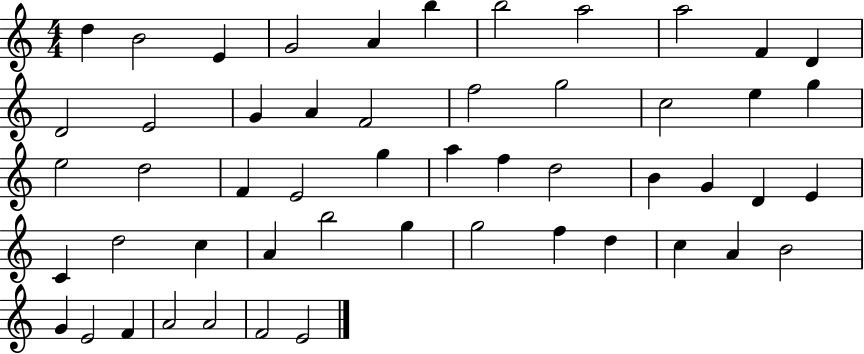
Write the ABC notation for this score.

X:1
T:
M:4/4
L:1/8
K:C
d2 B4 E2 | G4 A2 b2 | b4 a4 | a4 F2 D2 |
D4 E4 | G2 A2 F4 | f4 g4 | c4 e2 g2 |
e4 d4 | F2 E4 g2 | a2 f2 d4 | B2 G2 D2 E2 |
C2 d4 c2 | A2 b4 g2 | g4 f2 d2 | c2 A2 B4 |
G2 E4 F2 | A4 A4 | F4 E4 |]